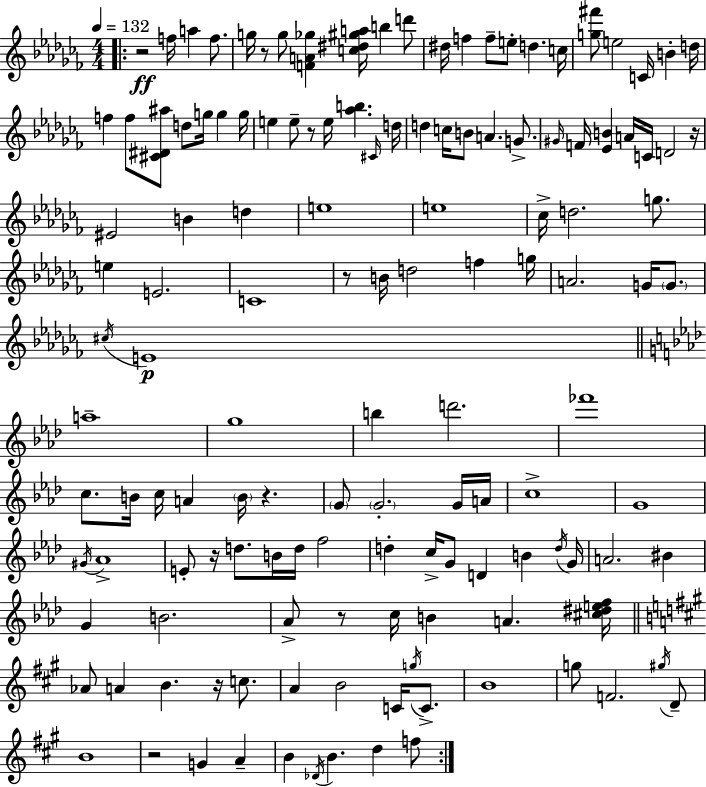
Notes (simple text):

R/h F5/s A5/q F5/e. G5/s R/e G5/e [F4,A4,Gb5]/q [C5,D#5,G#5,A5]/s B5/q D6/e D#5/s F5/q F5/e E5/e D5/q. C5/s [G5,F#6]/e E5/h C4/s B4/q D5/s F5/q F5/e [C#4,D#4,A#5]/e D5/e G5/s G5/q G5/s E5/q E5/e R/e E5/s [Ab5,B5]/q. {C#4/s} D5/s D5/q C5/s B4/e A4/q. G4/e. {G#4/s} F4/s [Eb4,B4]/q A4/s C4/s D4/h R/s E#4/h B4/q D5/q E5/w E5/w Cb5/s D5/h. G5/e. E5/q E4/h. C4/w R/e B4/s D5/h F5/q G5/s A4/h. G4/s G4/e. {C#5/s} E4/w A5/w G5/w B5/q D6/h. Fb6/w C5/e. B4/s C5/s A4/q B4/s R/q. G4/e G4/h. G4/s A4/s C5/w G4/w {G#4/s} Ab4/w E4/e R/s D5/e. B4/s D5/s F5/h D5/q C5/s G4/e D4/q B4/q {D5/s} G4/s A4/h. B#4/q G4/q B4/h. Ab4/e R/e C5/s B4/q A4/q. [C#5,D#5,E5,F5]/s Ab4/e A4/q B4/q. R/s C5/e. A4/q B4/h C4/s {G5/s} C4/e. B4/w G5/e F4/h. {G#5/s} D4/e B4/w R/h G4/q A4/q B4/q {Db4/s} B4/q. D5/q F5/e